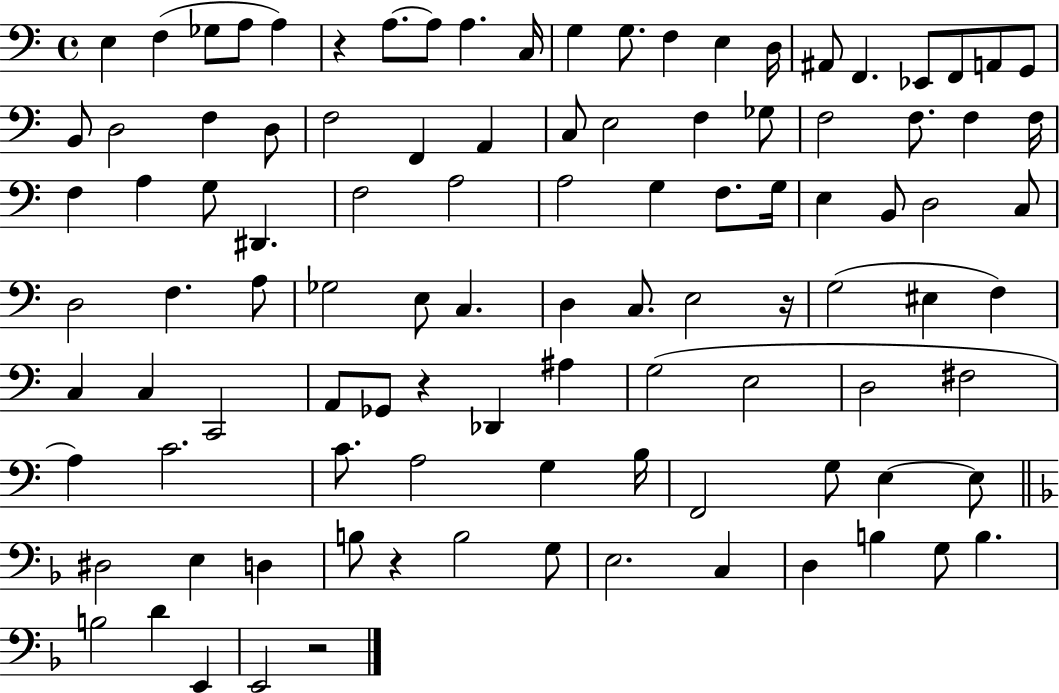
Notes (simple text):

E3/q F3/q Gb3/e A3/e A3/q R/q A3/e. A3/e A3/q. C3/s G3/q G3/e. F3/q E3/q D3/s A#2/e F2/q. Eb2/e F2/e A2/e G2/e B2/e D3/h F3/q D3/e F3/h F2/q A2/q C3/e E3/h F3/q Gb3/e F3/h F3/e. F3/q F3/s F3/q A3/q G3/e D#2/q. F3/h A3/h A3/h G3/q F3/e. G3/s E3/q B2/e D3/h C3/e D3/h F3/q. A3/e Gb3/h E3/e C3/q. D3/q C3/e. E3/h R/s G3/h E#3/q F3/q C3/q C3/q C2/h A2/e Gb2/e R/q Db2/q A#3/q G3/h E3/h D3/h F#3/h A3/q C4/h. C4/e. A3/h G3/q B3/s F2/h G3/e E3/q E3/e D#3/h E3/q D3/q B3/e R/q B3/h G3/e E3/h. C3/q D3/q B3/q G3/e B3/q. B3/h D4/q E2/q E2/h R/h